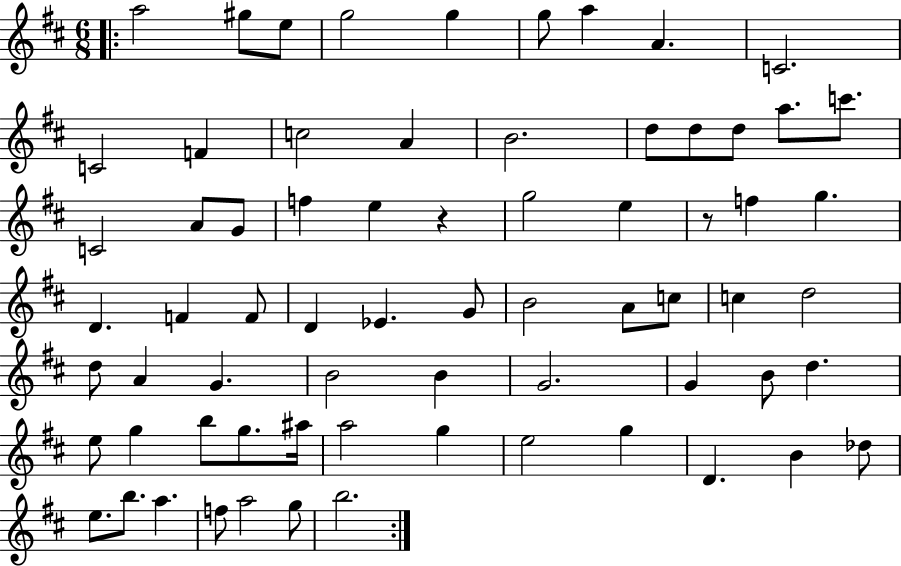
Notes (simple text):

A5/h G#5/e E5/e G5/h G5/q G5/e A5/q A4/q. C4/h. C4/h F4/q C5/h A4/q B4/h. D5/e D5/e D5/e A5/e. C6/e. C4/h A4/e G4/e F5/q E5/q R/q G5/h E5/q R/e F5/q G5/q. D4/q. F4/q F4/e D4/q Eb4/q. G4/e B4/h A4/e C5/e C5/q D5/h D5/e A4/q G4/q. B4/h B4/q G4/h. G4/q B4/e D5/q. E5/e G5/q B5/e G5/e. A#5/s A5/h G5/q E5/h G5/q D4/q. B4/q Db5/e E5/e. B5/e. A5/q. F5/e A5/h G5/e B5/h.